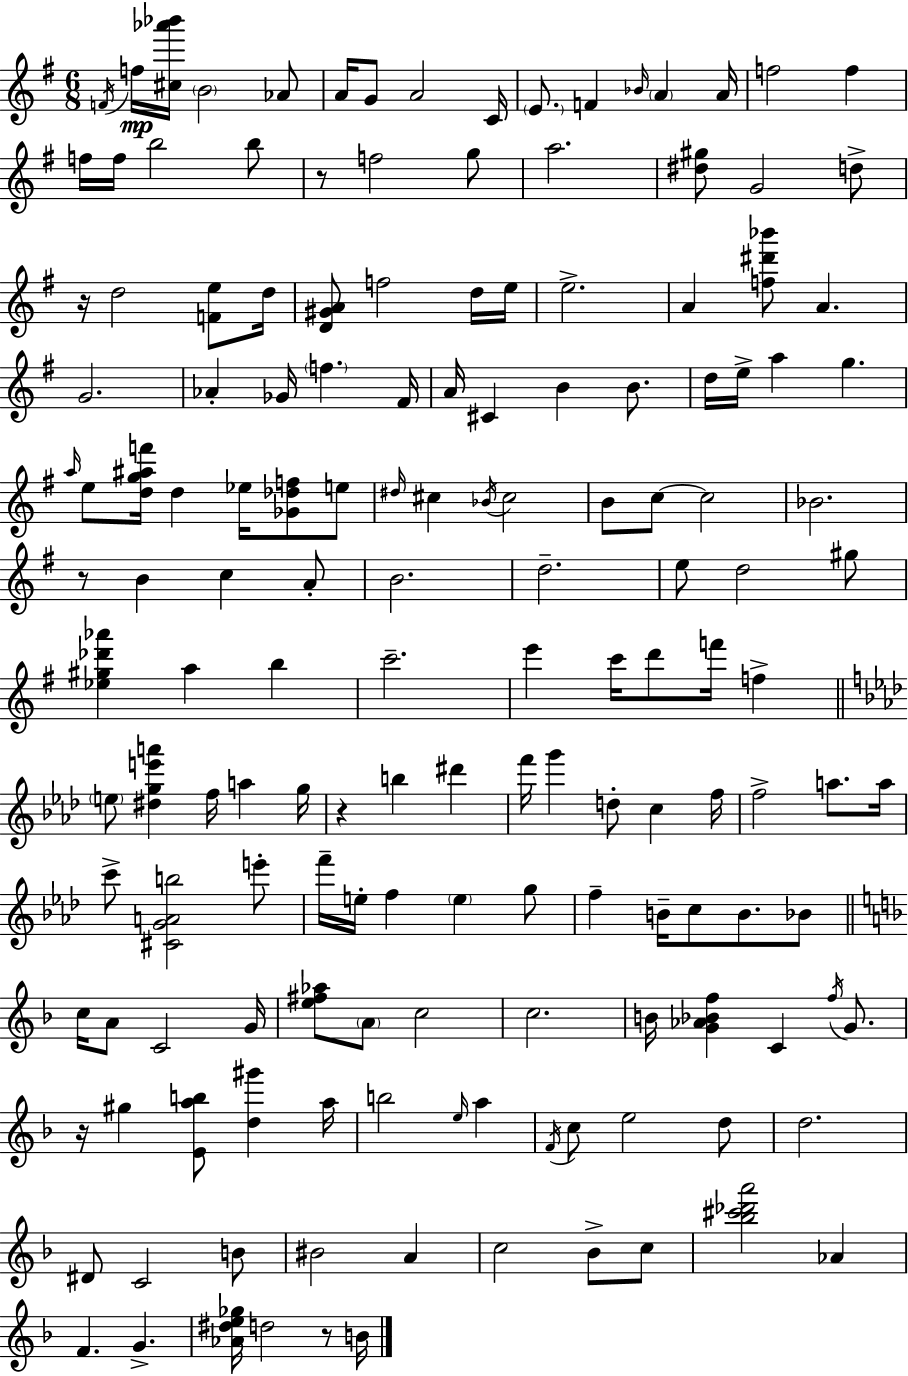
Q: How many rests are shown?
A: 6